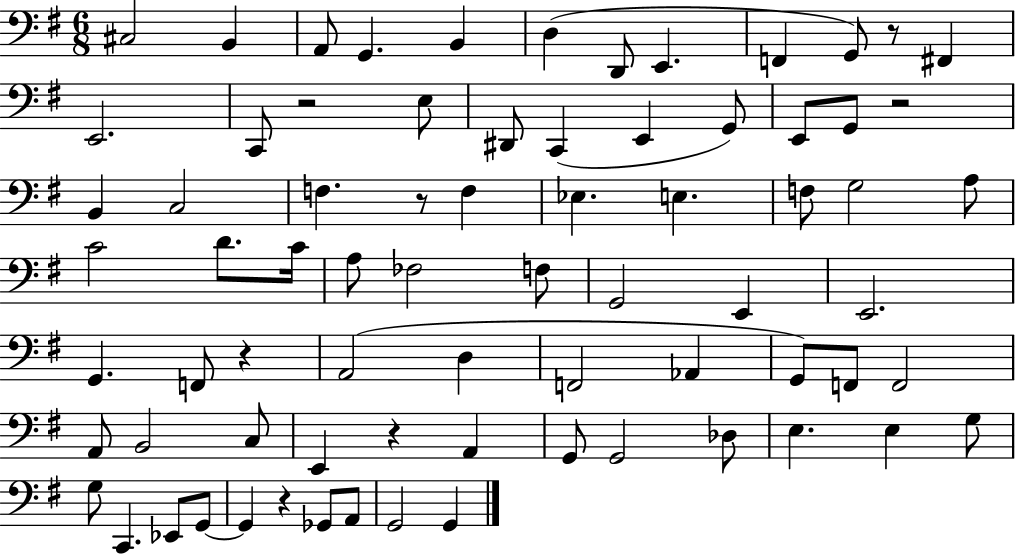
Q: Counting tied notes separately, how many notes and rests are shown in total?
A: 74